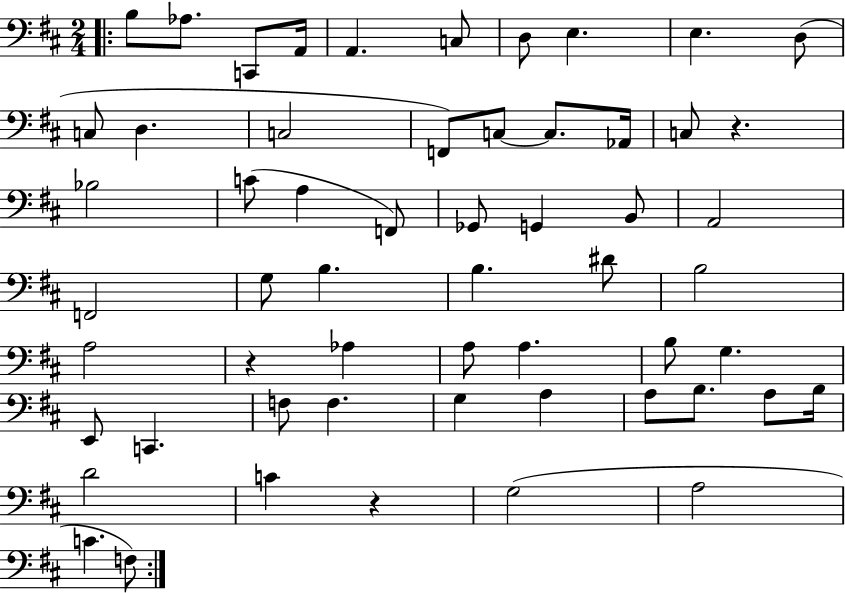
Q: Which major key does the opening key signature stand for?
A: D major